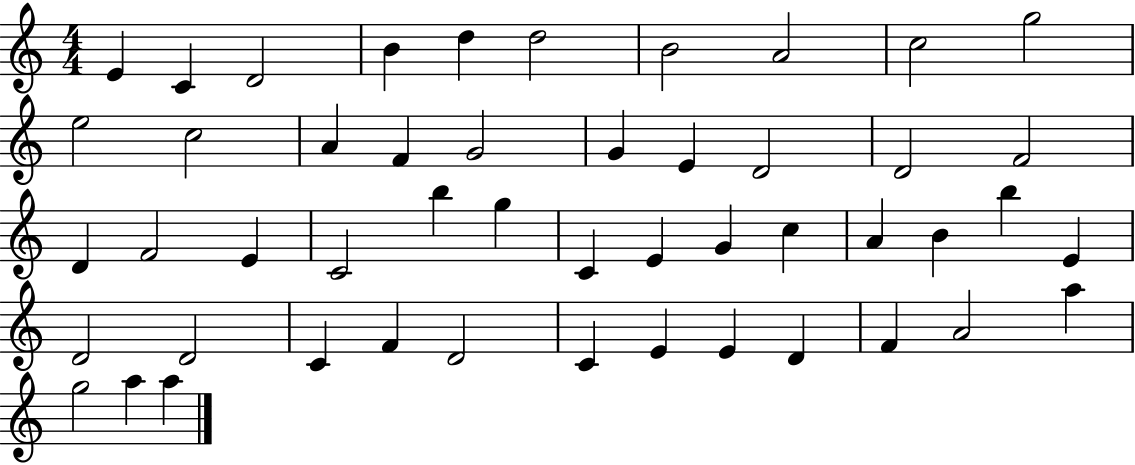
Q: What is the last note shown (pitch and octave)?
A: A5